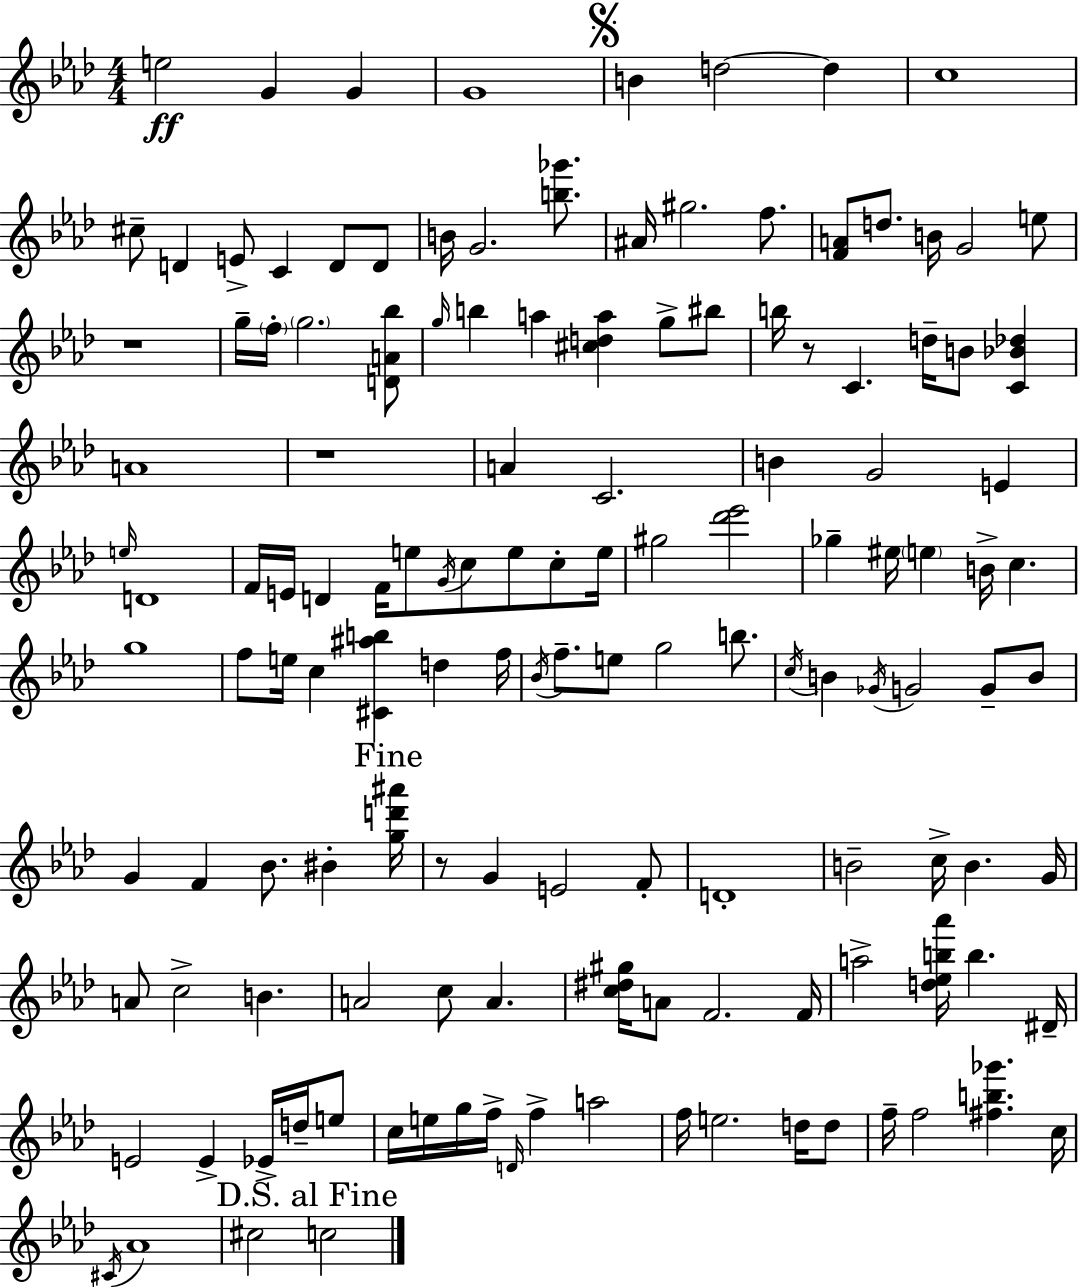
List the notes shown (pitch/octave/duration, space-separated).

E5/h G4/q G4/q G4/w B4/q D5/h D5/q C5/w C#5/e D4/q E4/e C4/q D4/e D4/e B4/s G4/h. [B5,Gb6]/e. A#4/s G#5/h. F5/e. [F4,A4]/e D5/e. B4/s G4/h E5/e R/w G5/s F5/s G5/h. [D4,A4,Bb5]/e {G5/s} B5/q A5/q [C#5,D5,A5]/q G5/e B#5/e B5/s R/e C4/q. D5/s B4/e [C4,Bb4,Db5]/q A4/w R/w A4/q C4/h. B4/q G4/h E4/q {E5/s} D4/w F4/s E4/s D4/q F4/s E5/e {G4/s} C5/e E5/e C5/e E5/s G#5/h [Db6,Eb6]/h Gb5/q E#5/s E5/q B4/s C5/q. G5/w F5/e E5/s C5/q [C#4,A#5,B5]/q D5/q F5/s {Bb4/s} F5/e. E5/e G5/h B5/e. {C5/s} B4/q {Gb4/s} G4/h G4/e B4/e G4/q F4/q Bb4/e. B#4/q [G5,D6,A#6]/s R/e G4/q E4/h F4/e D4/w B4/h C5/s B4/q. G4/s A4/e C5/h B4/q. A4/h C5/e A4/q. [C5,D#5,G#5]/s A4/e F4/h. F4/s A5/h [D5,Eb5,B5,Ab6]/s B5/q. D#4/s E4/h E4/q Eb4/s D5/s E5/e C5/s E5/s G5/s F5/s {D4/s} F5/q A5/h F5/s E5/h. D5/s D5/e F5/s F5/h [F#5,B5,Gb6]/q. C5/s {C#4/s} Ab4/w C#5/h C5/h